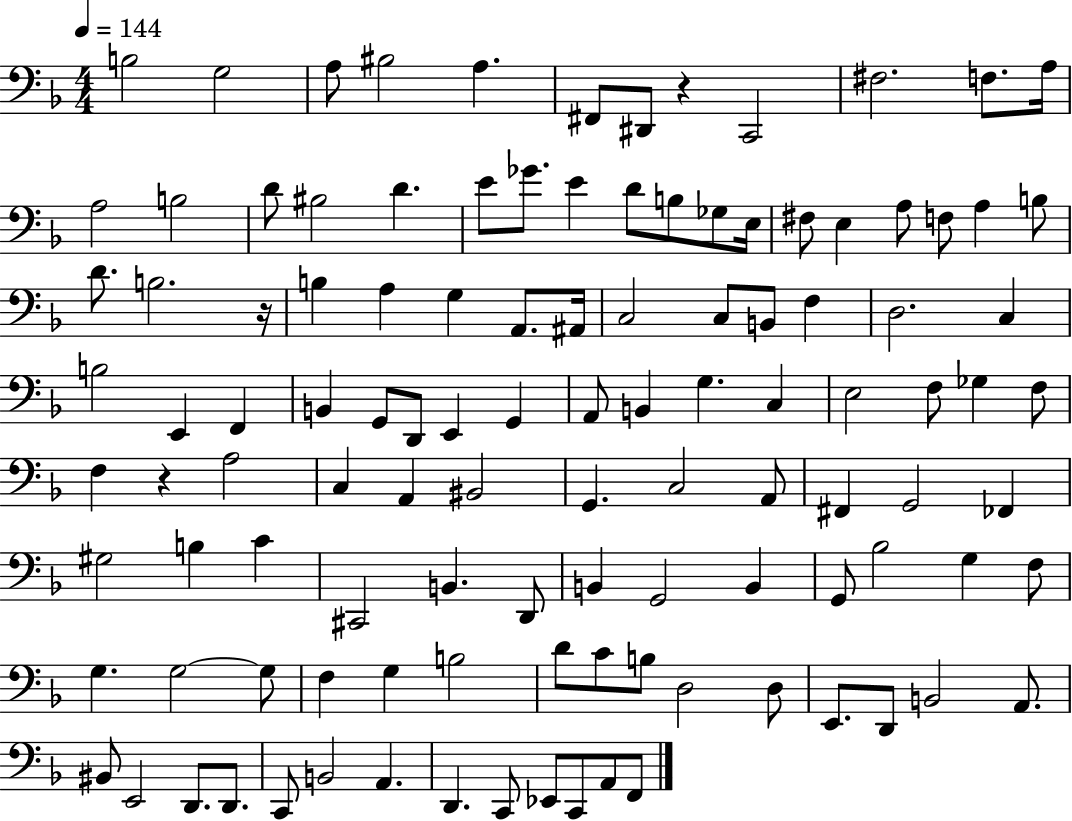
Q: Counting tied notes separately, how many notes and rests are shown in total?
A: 113